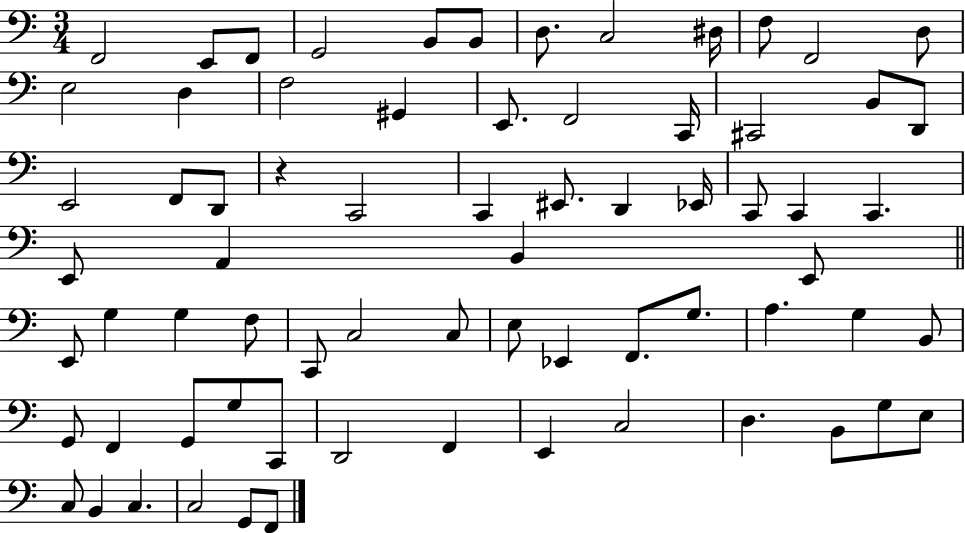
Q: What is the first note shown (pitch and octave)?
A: F2